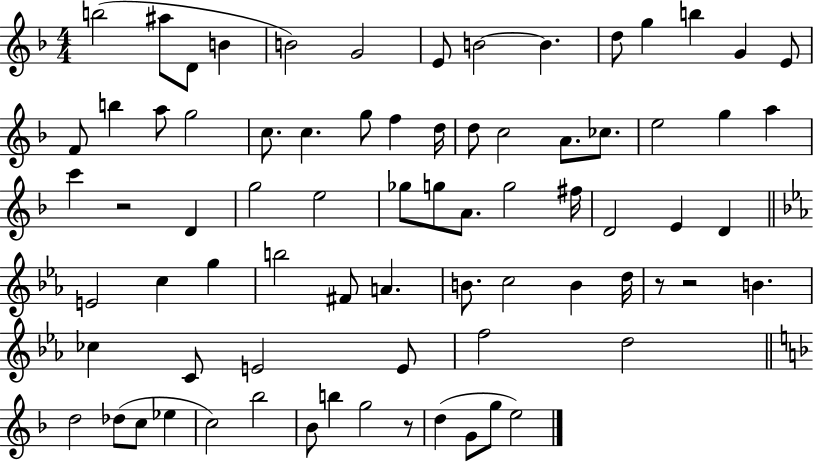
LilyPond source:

{
  \clef treble
  \numericTimeSignature
  \time 4/4
  \key f \major
  b''2( ais''8 d'8 b'4 | b'2) g'2 | e'8 b'2~ b'4. | d''8 g''4 b''4 g'4 e'8 | \break f'8 b''4 a''8 g''2 | c''8. c''4. g''8 f''4 d''16 | d''8 c''2 a'8. ces''8. | e''2 g''4 a''4 | \break c'''4 r2 d'4 | g''2 e''2 | ges''8 g''8 a'8. g''2 fis''16 | d'2 e'4 d'4 | \break \bar "||" \break \key ees \major e'2 c''4 g''4 | b''2 fis'8 a'4. | b'8. c''2 b'4 d''16 | r8 r2 b'4. | \break ces''4 c'8 e'2 e'8 | f''2 d''2 | \bar "||" \break \key f \major d''2 des''8( c''8 ees''4 | c''2) bes''2 | bes'8 b''4 g''2 r8 | d''4( g'8 g''8 e''2) | \break \bar "|."
}